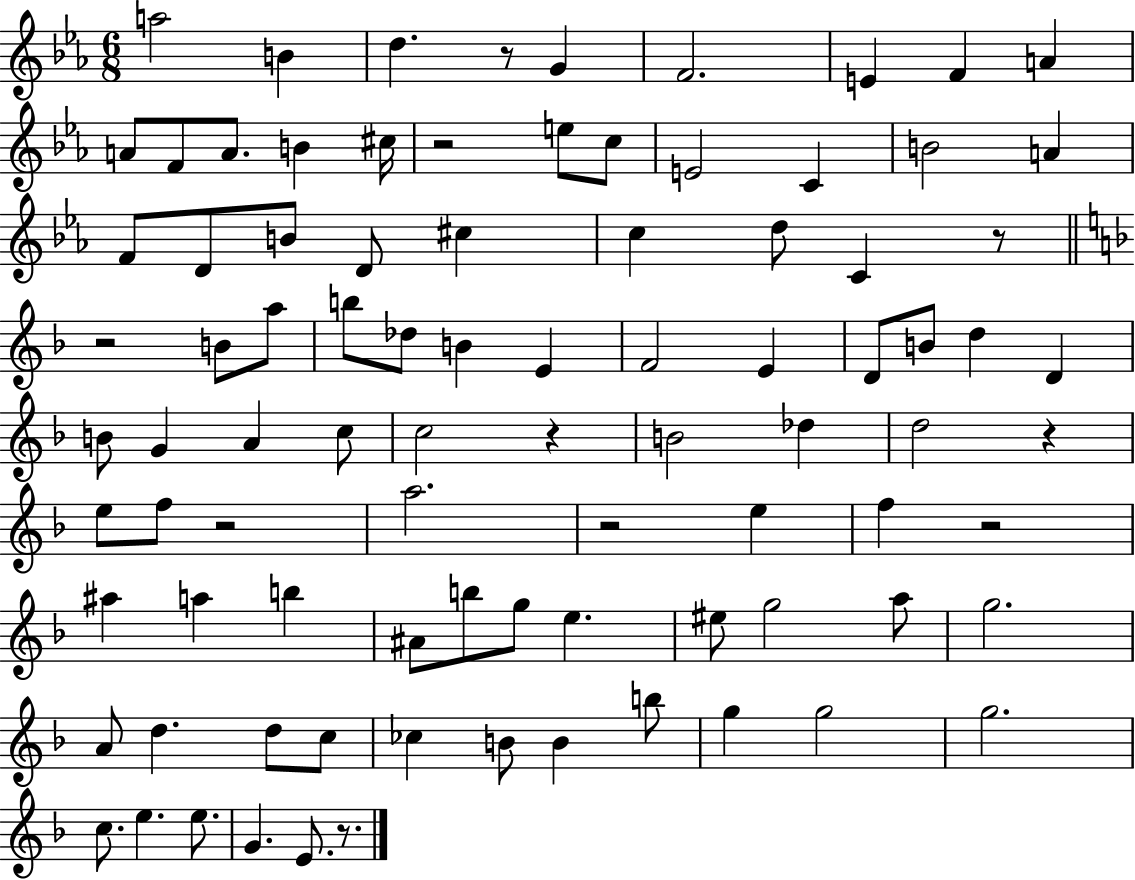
X:1
T:
M:6/8
L:1/8
K:Eb
=a4 =B2 | d3 z G2 | F6 | =E2 F2 =A2 |
=A F =A3/2 =B2 ^c/2 | z4 =e c | =E4 C2 | =B4 =A2 |
F D =B D ^c2 | c2 d C2 z ||
K:F
z4 =B a | =b _d =B2 E2 | F4 E2 | D =B d2 D2 |
=B G2 A2 c | c4 z2 | =B4 _d2 | d4 z2 |
e f z4 | a6 | z4 e2 | f2 z4 |
^a2 =a2 =b2 | ^A =b g e3 | ^e g4 a | g6 |
A d3 d c | _c2 =B =B2 =b | g2 g4 | g6 |
c3/2 e3 e3/2 | G3 E3/2 z3/2 |]